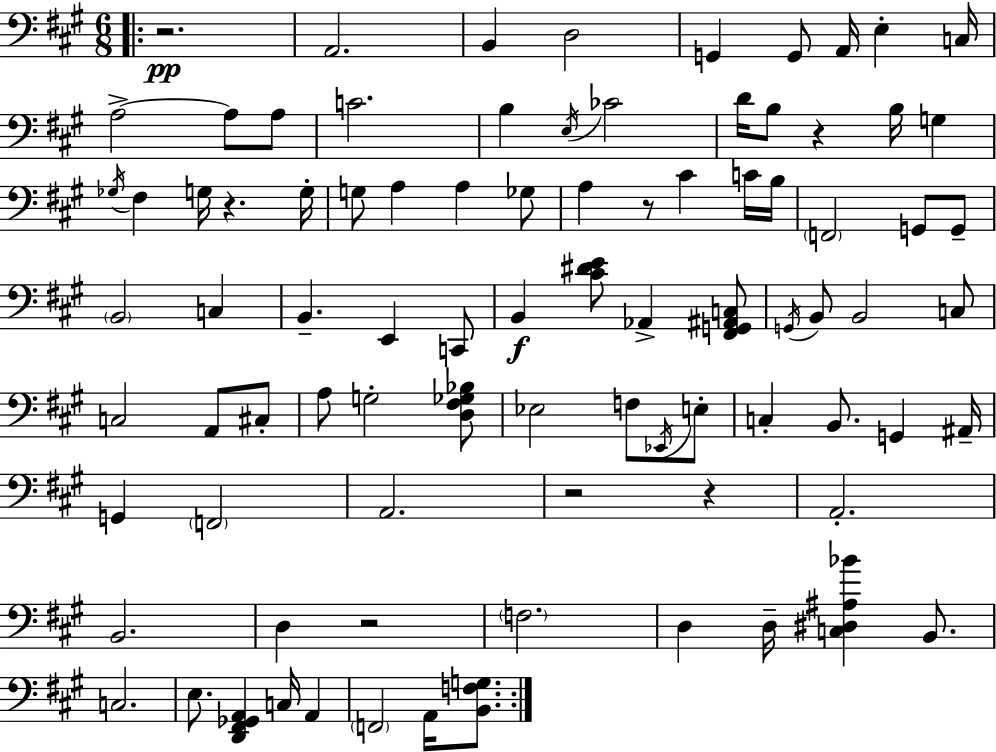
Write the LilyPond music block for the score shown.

{
  \clef bass
  \numericTimeSignature
  \time 6/8
  \key a \major
  \repeat volta 2 { \bar ".|:" r2.\pp | a,2. | b,4 d2 | g,4 g,8 a,16 e4-. c16 | \break a2->~ a8 a8 | c'2. | b4 \acciaccatura { e16 } ces'2 | d'16 b8 r4 b16 g4 | \break \acciaccatura { ges16 } fis4 g16 r4. g16-. | g8 a4 a4 ges8 | a4 r8 cis'4 c'16 b16 | \parenthesize f,2 g,8 g,8-- | \break \parenthesize b,2 c4 | b,4.-- e,4 c,8 | b,4\f <cis' dis' e'>8 aes,4-> <fis, g, ais, c>8 | \acciaccatura { g,16 } b,8 b,2 c8 | \break c2 a,8 cis8-. | a8 g2-. <d fis ges bes>8 | ees2 f8 \acciaccatura { ees,16 } e8-. | c4-. b,8. g,4 ais,16-- | \break g,4 \parenthesize f,2 | a,2. | r2 r4 | a,2.-. | \break b,2. | d4 r2 | \parenthesize f2. | d4 d16-- <c dis ais bes'>4 b,8. | \break c2. | e8. <d, fis, ges, a,>4 c16 a,4 | \parenthesize f,2 a,16 <b, f g>8. | }
}